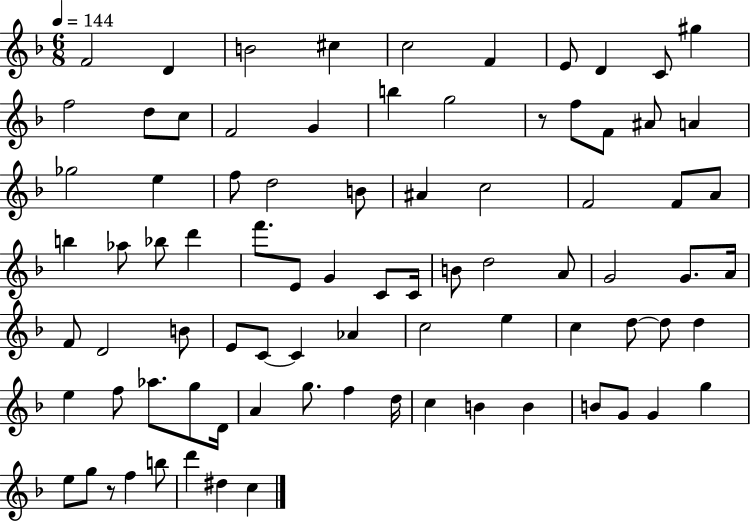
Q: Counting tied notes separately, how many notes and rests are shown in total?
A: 84